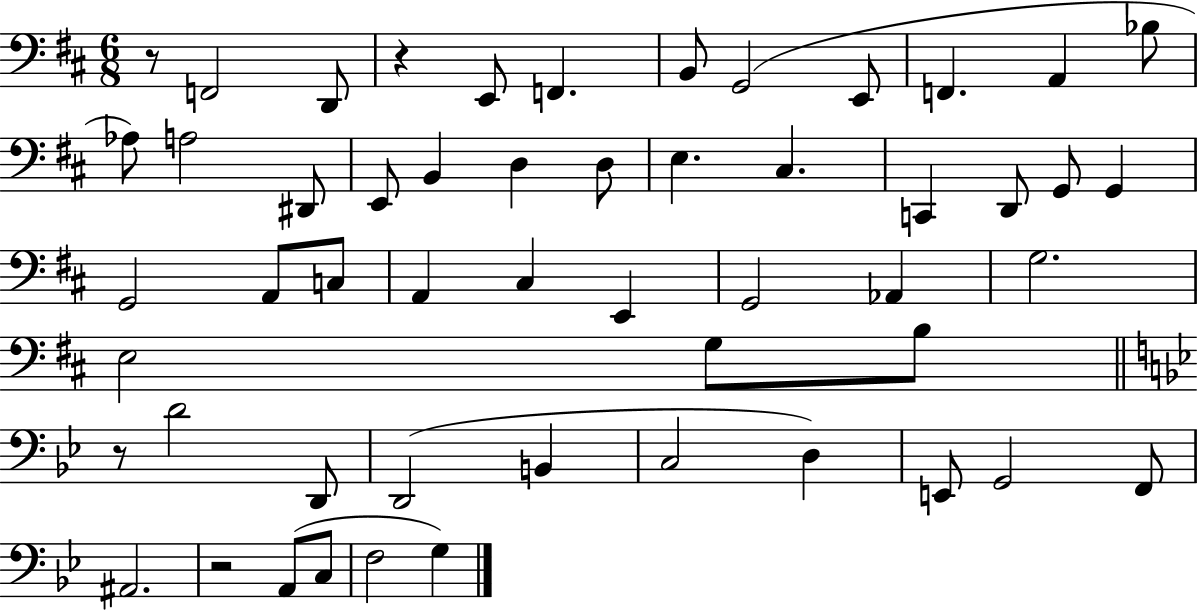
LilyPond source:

{
  \clef bass
  \numericTimeSignature
  \time 6/8
  \key d \major
  r8 f,2 d,8 | r4 e,8 f,4. | b,8 g,2( e,8 | f,4. a,4 bes8 | \break aes8) a2 dis,8 | e,8 b,4 d4 d8 | e4. cis4. | c,4 d,8 g,8 g,4 | \break g,2 a,8 c8 | a,4 cis4 e,4 | g,2 aes,4 | g2. | \break e2 g8 b8 | \bar "||" \break \key bes \major r8 d'2 d,8 | d,2( b,4 | c2 d4) | e,8 g,2 f,8 | \break ais,2. | r2 a,8( c8 | f2 g4) | \bar "|."
}